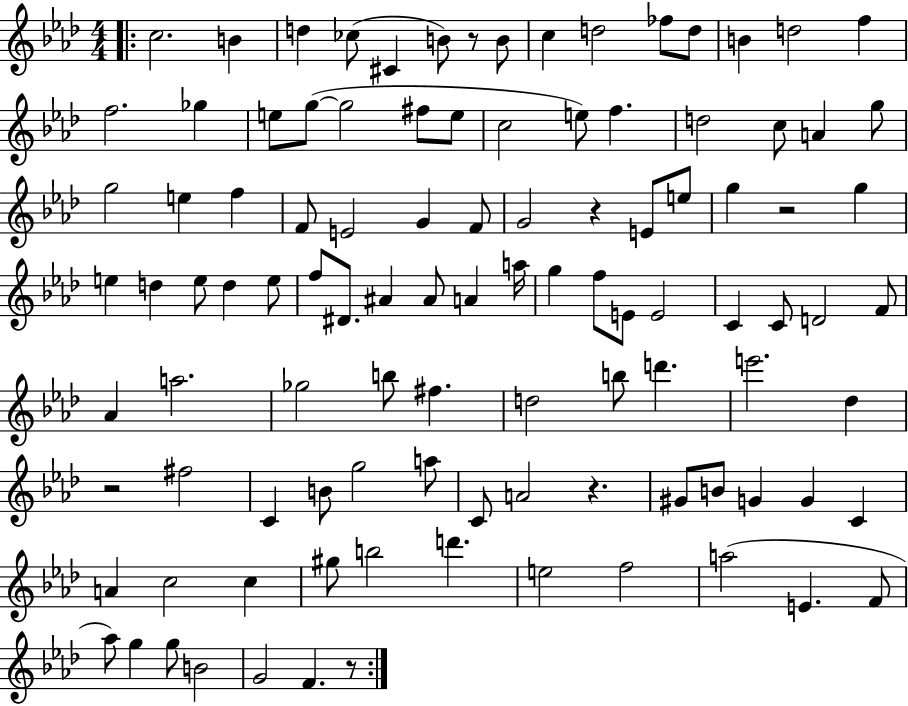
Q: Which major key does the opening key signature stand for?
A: Ab major